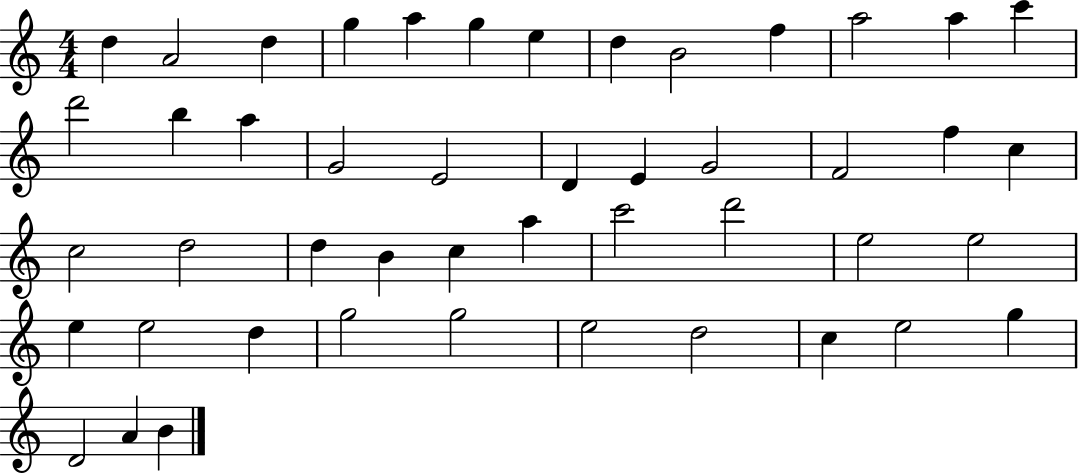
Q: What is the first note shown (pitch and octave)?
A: D5